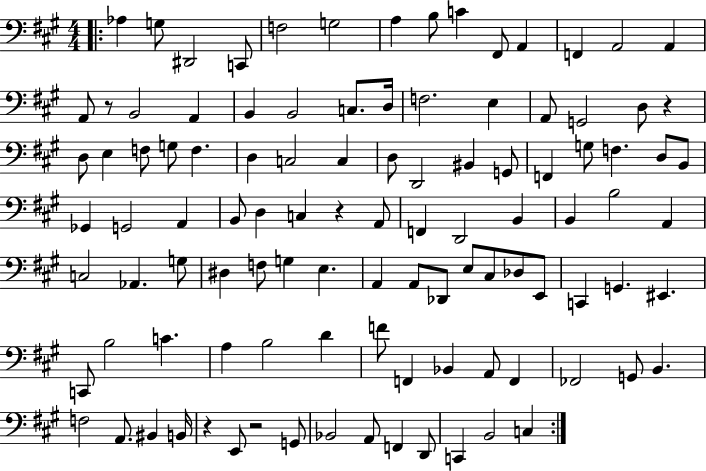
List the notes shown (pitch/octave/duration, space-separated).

Ab3/q G3/e D#2/h C2/e F3/h G3/h A3/q B3/e C4/q F#2/e A2/q F2/q A2/h A2/q A2/e R/e B2/h A2/q B2/q B2/h C3/e. D3/s F3/h. E3/q A2/e G2/h D3/e R/q D3/e E3/q F3/e G3/e F3/q. D3/q C3/h C3/q D3/e D2/h B#2/q G2/e F2/q G3/e F3/q. D3/e B2/e Gb2/q G2/h A2/q B2/e D3/q C3/q R/q A2/e F2/q D2/h B2/q B2/q B3/h A2/q C3/h Ab2/q. G3/e D#3/q F3/e G3/q E3/q. A2/q A2/e Db2/e E3/e C#3/e Db3/e E2/e C2/q G2/q. E#2/q. C2/e B3/h C4/q. A3/q B3/h D4/q F4/e F2/q Bb2/q A2/e F2/q Fb2/h G2/e B2/q. F3/h A2/e. B#2/q B2/s R/q E2/e R/h G2/e Bb2/h A2/e F2/q D2/e C2/q B2/h C3/q